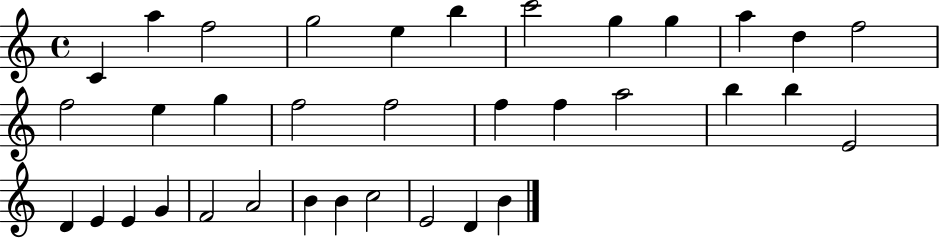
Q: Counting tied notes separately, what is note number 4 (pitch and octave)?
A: G5